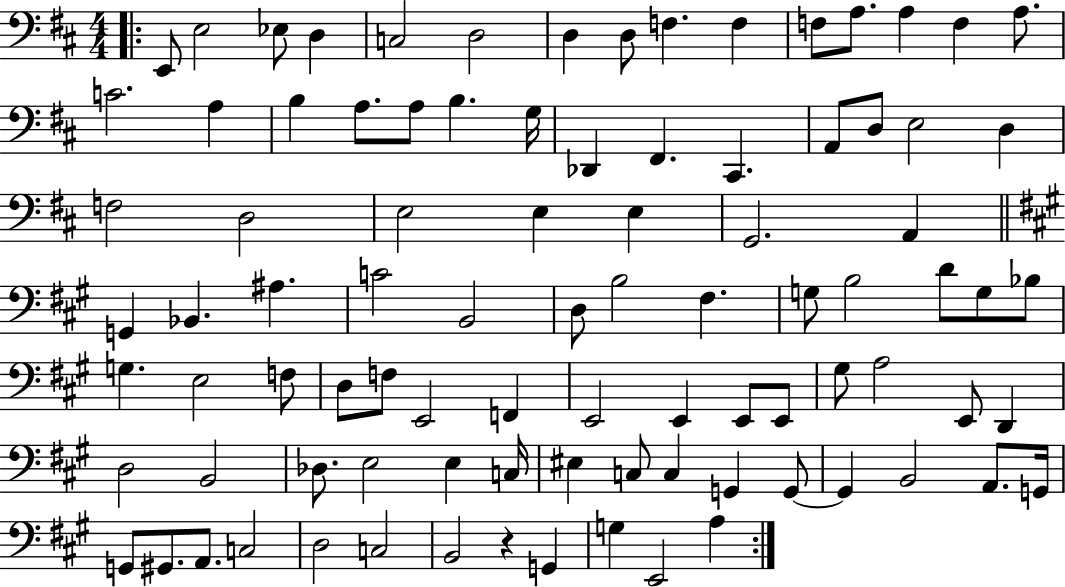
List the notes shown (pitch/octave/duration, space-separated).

E2/e E3/h Eb3/e D3/q C3/h D3/h D3/q D3/e F3/q. F3/q F3/e A3/e. A3/q F3/q A3/e. C4/h. A3/q B3/q A3/e. A3/e B3/q. G3/s Db2/q F#2/q. C#2/q. A2/e D3/e E3/h D3/q F3/h D3/h E3/h E3/q E3/q G2/h. A2/q G2/q Bb2/q. A#3/q. C4/h B2/h D3/e B3/h F#3/q. G3/e B3/h D4/e G3/e Bb3/e G3/q. E3/h F3/e D3/e F3/e E2/h F2/q E2/h E2/q E2/e E2/e G#3/e A3/h E2/e D2/q D3/h B2/h Db3/e. E3/h E3/q C3/s E#3/q C3/e C3/q G2/q G2/e G2/q B2/h A2/e. G2/s G2/e G#2/e. A2/e. C3/h D3/h C3/h B2/h R/q G2/q G3/q E2/h A3/q